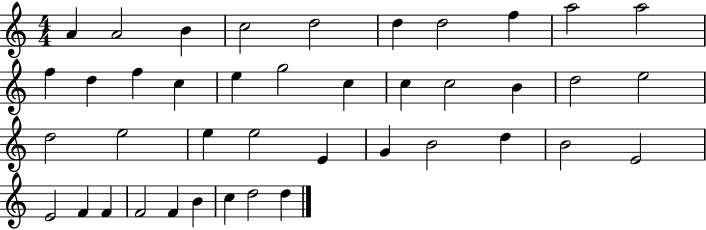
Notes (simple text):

A4/q A4/h B4/q C5/h D5/h D5/q D5/h F5/q A5/h A5/h F5/q D5/q F5/q C5/q E5/q G5/h C5/q C5/q C5/h B4/q D5/h E5/h D5/h E5/h E5/q E5/h E4/q G4/q B4/h D5/q B4/h E4/h E4/h F4/q F4/q F4/h F4/q B4/q C5/q D5/h D5/q